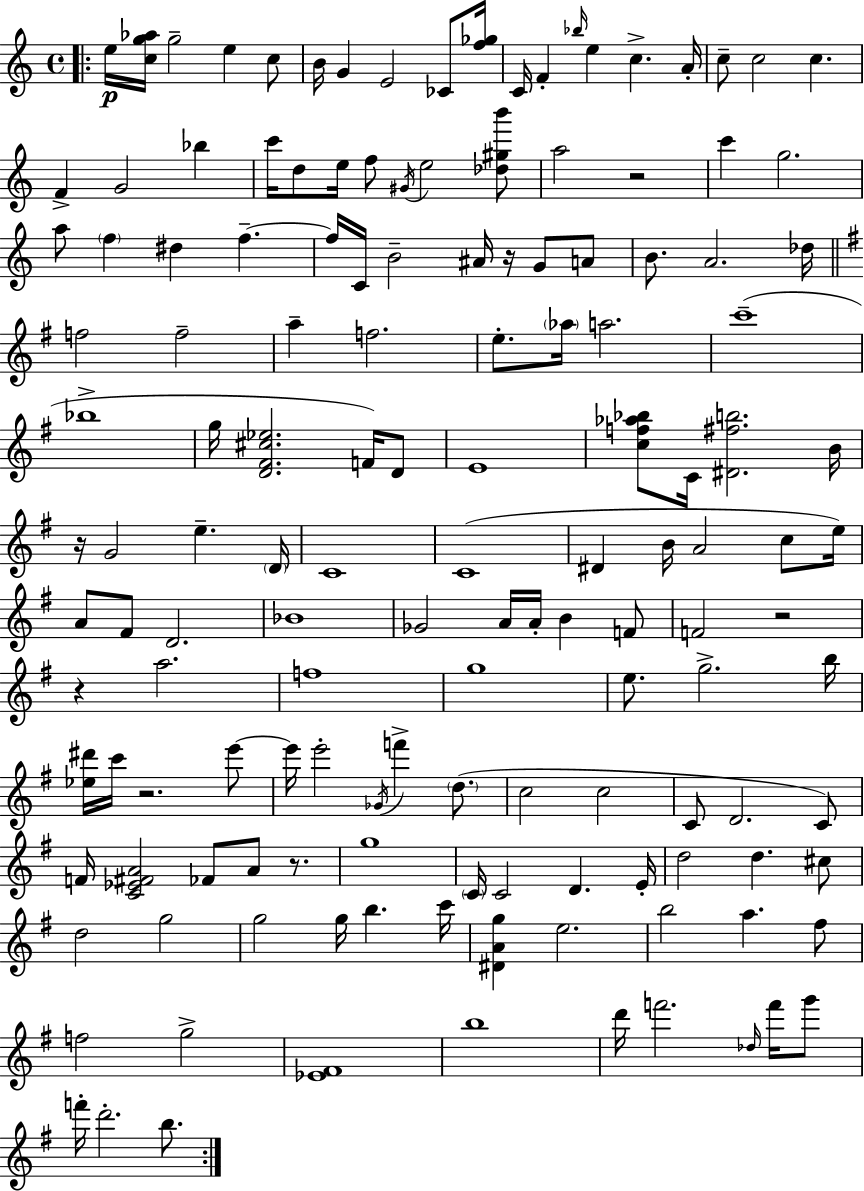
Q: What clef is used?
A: treble